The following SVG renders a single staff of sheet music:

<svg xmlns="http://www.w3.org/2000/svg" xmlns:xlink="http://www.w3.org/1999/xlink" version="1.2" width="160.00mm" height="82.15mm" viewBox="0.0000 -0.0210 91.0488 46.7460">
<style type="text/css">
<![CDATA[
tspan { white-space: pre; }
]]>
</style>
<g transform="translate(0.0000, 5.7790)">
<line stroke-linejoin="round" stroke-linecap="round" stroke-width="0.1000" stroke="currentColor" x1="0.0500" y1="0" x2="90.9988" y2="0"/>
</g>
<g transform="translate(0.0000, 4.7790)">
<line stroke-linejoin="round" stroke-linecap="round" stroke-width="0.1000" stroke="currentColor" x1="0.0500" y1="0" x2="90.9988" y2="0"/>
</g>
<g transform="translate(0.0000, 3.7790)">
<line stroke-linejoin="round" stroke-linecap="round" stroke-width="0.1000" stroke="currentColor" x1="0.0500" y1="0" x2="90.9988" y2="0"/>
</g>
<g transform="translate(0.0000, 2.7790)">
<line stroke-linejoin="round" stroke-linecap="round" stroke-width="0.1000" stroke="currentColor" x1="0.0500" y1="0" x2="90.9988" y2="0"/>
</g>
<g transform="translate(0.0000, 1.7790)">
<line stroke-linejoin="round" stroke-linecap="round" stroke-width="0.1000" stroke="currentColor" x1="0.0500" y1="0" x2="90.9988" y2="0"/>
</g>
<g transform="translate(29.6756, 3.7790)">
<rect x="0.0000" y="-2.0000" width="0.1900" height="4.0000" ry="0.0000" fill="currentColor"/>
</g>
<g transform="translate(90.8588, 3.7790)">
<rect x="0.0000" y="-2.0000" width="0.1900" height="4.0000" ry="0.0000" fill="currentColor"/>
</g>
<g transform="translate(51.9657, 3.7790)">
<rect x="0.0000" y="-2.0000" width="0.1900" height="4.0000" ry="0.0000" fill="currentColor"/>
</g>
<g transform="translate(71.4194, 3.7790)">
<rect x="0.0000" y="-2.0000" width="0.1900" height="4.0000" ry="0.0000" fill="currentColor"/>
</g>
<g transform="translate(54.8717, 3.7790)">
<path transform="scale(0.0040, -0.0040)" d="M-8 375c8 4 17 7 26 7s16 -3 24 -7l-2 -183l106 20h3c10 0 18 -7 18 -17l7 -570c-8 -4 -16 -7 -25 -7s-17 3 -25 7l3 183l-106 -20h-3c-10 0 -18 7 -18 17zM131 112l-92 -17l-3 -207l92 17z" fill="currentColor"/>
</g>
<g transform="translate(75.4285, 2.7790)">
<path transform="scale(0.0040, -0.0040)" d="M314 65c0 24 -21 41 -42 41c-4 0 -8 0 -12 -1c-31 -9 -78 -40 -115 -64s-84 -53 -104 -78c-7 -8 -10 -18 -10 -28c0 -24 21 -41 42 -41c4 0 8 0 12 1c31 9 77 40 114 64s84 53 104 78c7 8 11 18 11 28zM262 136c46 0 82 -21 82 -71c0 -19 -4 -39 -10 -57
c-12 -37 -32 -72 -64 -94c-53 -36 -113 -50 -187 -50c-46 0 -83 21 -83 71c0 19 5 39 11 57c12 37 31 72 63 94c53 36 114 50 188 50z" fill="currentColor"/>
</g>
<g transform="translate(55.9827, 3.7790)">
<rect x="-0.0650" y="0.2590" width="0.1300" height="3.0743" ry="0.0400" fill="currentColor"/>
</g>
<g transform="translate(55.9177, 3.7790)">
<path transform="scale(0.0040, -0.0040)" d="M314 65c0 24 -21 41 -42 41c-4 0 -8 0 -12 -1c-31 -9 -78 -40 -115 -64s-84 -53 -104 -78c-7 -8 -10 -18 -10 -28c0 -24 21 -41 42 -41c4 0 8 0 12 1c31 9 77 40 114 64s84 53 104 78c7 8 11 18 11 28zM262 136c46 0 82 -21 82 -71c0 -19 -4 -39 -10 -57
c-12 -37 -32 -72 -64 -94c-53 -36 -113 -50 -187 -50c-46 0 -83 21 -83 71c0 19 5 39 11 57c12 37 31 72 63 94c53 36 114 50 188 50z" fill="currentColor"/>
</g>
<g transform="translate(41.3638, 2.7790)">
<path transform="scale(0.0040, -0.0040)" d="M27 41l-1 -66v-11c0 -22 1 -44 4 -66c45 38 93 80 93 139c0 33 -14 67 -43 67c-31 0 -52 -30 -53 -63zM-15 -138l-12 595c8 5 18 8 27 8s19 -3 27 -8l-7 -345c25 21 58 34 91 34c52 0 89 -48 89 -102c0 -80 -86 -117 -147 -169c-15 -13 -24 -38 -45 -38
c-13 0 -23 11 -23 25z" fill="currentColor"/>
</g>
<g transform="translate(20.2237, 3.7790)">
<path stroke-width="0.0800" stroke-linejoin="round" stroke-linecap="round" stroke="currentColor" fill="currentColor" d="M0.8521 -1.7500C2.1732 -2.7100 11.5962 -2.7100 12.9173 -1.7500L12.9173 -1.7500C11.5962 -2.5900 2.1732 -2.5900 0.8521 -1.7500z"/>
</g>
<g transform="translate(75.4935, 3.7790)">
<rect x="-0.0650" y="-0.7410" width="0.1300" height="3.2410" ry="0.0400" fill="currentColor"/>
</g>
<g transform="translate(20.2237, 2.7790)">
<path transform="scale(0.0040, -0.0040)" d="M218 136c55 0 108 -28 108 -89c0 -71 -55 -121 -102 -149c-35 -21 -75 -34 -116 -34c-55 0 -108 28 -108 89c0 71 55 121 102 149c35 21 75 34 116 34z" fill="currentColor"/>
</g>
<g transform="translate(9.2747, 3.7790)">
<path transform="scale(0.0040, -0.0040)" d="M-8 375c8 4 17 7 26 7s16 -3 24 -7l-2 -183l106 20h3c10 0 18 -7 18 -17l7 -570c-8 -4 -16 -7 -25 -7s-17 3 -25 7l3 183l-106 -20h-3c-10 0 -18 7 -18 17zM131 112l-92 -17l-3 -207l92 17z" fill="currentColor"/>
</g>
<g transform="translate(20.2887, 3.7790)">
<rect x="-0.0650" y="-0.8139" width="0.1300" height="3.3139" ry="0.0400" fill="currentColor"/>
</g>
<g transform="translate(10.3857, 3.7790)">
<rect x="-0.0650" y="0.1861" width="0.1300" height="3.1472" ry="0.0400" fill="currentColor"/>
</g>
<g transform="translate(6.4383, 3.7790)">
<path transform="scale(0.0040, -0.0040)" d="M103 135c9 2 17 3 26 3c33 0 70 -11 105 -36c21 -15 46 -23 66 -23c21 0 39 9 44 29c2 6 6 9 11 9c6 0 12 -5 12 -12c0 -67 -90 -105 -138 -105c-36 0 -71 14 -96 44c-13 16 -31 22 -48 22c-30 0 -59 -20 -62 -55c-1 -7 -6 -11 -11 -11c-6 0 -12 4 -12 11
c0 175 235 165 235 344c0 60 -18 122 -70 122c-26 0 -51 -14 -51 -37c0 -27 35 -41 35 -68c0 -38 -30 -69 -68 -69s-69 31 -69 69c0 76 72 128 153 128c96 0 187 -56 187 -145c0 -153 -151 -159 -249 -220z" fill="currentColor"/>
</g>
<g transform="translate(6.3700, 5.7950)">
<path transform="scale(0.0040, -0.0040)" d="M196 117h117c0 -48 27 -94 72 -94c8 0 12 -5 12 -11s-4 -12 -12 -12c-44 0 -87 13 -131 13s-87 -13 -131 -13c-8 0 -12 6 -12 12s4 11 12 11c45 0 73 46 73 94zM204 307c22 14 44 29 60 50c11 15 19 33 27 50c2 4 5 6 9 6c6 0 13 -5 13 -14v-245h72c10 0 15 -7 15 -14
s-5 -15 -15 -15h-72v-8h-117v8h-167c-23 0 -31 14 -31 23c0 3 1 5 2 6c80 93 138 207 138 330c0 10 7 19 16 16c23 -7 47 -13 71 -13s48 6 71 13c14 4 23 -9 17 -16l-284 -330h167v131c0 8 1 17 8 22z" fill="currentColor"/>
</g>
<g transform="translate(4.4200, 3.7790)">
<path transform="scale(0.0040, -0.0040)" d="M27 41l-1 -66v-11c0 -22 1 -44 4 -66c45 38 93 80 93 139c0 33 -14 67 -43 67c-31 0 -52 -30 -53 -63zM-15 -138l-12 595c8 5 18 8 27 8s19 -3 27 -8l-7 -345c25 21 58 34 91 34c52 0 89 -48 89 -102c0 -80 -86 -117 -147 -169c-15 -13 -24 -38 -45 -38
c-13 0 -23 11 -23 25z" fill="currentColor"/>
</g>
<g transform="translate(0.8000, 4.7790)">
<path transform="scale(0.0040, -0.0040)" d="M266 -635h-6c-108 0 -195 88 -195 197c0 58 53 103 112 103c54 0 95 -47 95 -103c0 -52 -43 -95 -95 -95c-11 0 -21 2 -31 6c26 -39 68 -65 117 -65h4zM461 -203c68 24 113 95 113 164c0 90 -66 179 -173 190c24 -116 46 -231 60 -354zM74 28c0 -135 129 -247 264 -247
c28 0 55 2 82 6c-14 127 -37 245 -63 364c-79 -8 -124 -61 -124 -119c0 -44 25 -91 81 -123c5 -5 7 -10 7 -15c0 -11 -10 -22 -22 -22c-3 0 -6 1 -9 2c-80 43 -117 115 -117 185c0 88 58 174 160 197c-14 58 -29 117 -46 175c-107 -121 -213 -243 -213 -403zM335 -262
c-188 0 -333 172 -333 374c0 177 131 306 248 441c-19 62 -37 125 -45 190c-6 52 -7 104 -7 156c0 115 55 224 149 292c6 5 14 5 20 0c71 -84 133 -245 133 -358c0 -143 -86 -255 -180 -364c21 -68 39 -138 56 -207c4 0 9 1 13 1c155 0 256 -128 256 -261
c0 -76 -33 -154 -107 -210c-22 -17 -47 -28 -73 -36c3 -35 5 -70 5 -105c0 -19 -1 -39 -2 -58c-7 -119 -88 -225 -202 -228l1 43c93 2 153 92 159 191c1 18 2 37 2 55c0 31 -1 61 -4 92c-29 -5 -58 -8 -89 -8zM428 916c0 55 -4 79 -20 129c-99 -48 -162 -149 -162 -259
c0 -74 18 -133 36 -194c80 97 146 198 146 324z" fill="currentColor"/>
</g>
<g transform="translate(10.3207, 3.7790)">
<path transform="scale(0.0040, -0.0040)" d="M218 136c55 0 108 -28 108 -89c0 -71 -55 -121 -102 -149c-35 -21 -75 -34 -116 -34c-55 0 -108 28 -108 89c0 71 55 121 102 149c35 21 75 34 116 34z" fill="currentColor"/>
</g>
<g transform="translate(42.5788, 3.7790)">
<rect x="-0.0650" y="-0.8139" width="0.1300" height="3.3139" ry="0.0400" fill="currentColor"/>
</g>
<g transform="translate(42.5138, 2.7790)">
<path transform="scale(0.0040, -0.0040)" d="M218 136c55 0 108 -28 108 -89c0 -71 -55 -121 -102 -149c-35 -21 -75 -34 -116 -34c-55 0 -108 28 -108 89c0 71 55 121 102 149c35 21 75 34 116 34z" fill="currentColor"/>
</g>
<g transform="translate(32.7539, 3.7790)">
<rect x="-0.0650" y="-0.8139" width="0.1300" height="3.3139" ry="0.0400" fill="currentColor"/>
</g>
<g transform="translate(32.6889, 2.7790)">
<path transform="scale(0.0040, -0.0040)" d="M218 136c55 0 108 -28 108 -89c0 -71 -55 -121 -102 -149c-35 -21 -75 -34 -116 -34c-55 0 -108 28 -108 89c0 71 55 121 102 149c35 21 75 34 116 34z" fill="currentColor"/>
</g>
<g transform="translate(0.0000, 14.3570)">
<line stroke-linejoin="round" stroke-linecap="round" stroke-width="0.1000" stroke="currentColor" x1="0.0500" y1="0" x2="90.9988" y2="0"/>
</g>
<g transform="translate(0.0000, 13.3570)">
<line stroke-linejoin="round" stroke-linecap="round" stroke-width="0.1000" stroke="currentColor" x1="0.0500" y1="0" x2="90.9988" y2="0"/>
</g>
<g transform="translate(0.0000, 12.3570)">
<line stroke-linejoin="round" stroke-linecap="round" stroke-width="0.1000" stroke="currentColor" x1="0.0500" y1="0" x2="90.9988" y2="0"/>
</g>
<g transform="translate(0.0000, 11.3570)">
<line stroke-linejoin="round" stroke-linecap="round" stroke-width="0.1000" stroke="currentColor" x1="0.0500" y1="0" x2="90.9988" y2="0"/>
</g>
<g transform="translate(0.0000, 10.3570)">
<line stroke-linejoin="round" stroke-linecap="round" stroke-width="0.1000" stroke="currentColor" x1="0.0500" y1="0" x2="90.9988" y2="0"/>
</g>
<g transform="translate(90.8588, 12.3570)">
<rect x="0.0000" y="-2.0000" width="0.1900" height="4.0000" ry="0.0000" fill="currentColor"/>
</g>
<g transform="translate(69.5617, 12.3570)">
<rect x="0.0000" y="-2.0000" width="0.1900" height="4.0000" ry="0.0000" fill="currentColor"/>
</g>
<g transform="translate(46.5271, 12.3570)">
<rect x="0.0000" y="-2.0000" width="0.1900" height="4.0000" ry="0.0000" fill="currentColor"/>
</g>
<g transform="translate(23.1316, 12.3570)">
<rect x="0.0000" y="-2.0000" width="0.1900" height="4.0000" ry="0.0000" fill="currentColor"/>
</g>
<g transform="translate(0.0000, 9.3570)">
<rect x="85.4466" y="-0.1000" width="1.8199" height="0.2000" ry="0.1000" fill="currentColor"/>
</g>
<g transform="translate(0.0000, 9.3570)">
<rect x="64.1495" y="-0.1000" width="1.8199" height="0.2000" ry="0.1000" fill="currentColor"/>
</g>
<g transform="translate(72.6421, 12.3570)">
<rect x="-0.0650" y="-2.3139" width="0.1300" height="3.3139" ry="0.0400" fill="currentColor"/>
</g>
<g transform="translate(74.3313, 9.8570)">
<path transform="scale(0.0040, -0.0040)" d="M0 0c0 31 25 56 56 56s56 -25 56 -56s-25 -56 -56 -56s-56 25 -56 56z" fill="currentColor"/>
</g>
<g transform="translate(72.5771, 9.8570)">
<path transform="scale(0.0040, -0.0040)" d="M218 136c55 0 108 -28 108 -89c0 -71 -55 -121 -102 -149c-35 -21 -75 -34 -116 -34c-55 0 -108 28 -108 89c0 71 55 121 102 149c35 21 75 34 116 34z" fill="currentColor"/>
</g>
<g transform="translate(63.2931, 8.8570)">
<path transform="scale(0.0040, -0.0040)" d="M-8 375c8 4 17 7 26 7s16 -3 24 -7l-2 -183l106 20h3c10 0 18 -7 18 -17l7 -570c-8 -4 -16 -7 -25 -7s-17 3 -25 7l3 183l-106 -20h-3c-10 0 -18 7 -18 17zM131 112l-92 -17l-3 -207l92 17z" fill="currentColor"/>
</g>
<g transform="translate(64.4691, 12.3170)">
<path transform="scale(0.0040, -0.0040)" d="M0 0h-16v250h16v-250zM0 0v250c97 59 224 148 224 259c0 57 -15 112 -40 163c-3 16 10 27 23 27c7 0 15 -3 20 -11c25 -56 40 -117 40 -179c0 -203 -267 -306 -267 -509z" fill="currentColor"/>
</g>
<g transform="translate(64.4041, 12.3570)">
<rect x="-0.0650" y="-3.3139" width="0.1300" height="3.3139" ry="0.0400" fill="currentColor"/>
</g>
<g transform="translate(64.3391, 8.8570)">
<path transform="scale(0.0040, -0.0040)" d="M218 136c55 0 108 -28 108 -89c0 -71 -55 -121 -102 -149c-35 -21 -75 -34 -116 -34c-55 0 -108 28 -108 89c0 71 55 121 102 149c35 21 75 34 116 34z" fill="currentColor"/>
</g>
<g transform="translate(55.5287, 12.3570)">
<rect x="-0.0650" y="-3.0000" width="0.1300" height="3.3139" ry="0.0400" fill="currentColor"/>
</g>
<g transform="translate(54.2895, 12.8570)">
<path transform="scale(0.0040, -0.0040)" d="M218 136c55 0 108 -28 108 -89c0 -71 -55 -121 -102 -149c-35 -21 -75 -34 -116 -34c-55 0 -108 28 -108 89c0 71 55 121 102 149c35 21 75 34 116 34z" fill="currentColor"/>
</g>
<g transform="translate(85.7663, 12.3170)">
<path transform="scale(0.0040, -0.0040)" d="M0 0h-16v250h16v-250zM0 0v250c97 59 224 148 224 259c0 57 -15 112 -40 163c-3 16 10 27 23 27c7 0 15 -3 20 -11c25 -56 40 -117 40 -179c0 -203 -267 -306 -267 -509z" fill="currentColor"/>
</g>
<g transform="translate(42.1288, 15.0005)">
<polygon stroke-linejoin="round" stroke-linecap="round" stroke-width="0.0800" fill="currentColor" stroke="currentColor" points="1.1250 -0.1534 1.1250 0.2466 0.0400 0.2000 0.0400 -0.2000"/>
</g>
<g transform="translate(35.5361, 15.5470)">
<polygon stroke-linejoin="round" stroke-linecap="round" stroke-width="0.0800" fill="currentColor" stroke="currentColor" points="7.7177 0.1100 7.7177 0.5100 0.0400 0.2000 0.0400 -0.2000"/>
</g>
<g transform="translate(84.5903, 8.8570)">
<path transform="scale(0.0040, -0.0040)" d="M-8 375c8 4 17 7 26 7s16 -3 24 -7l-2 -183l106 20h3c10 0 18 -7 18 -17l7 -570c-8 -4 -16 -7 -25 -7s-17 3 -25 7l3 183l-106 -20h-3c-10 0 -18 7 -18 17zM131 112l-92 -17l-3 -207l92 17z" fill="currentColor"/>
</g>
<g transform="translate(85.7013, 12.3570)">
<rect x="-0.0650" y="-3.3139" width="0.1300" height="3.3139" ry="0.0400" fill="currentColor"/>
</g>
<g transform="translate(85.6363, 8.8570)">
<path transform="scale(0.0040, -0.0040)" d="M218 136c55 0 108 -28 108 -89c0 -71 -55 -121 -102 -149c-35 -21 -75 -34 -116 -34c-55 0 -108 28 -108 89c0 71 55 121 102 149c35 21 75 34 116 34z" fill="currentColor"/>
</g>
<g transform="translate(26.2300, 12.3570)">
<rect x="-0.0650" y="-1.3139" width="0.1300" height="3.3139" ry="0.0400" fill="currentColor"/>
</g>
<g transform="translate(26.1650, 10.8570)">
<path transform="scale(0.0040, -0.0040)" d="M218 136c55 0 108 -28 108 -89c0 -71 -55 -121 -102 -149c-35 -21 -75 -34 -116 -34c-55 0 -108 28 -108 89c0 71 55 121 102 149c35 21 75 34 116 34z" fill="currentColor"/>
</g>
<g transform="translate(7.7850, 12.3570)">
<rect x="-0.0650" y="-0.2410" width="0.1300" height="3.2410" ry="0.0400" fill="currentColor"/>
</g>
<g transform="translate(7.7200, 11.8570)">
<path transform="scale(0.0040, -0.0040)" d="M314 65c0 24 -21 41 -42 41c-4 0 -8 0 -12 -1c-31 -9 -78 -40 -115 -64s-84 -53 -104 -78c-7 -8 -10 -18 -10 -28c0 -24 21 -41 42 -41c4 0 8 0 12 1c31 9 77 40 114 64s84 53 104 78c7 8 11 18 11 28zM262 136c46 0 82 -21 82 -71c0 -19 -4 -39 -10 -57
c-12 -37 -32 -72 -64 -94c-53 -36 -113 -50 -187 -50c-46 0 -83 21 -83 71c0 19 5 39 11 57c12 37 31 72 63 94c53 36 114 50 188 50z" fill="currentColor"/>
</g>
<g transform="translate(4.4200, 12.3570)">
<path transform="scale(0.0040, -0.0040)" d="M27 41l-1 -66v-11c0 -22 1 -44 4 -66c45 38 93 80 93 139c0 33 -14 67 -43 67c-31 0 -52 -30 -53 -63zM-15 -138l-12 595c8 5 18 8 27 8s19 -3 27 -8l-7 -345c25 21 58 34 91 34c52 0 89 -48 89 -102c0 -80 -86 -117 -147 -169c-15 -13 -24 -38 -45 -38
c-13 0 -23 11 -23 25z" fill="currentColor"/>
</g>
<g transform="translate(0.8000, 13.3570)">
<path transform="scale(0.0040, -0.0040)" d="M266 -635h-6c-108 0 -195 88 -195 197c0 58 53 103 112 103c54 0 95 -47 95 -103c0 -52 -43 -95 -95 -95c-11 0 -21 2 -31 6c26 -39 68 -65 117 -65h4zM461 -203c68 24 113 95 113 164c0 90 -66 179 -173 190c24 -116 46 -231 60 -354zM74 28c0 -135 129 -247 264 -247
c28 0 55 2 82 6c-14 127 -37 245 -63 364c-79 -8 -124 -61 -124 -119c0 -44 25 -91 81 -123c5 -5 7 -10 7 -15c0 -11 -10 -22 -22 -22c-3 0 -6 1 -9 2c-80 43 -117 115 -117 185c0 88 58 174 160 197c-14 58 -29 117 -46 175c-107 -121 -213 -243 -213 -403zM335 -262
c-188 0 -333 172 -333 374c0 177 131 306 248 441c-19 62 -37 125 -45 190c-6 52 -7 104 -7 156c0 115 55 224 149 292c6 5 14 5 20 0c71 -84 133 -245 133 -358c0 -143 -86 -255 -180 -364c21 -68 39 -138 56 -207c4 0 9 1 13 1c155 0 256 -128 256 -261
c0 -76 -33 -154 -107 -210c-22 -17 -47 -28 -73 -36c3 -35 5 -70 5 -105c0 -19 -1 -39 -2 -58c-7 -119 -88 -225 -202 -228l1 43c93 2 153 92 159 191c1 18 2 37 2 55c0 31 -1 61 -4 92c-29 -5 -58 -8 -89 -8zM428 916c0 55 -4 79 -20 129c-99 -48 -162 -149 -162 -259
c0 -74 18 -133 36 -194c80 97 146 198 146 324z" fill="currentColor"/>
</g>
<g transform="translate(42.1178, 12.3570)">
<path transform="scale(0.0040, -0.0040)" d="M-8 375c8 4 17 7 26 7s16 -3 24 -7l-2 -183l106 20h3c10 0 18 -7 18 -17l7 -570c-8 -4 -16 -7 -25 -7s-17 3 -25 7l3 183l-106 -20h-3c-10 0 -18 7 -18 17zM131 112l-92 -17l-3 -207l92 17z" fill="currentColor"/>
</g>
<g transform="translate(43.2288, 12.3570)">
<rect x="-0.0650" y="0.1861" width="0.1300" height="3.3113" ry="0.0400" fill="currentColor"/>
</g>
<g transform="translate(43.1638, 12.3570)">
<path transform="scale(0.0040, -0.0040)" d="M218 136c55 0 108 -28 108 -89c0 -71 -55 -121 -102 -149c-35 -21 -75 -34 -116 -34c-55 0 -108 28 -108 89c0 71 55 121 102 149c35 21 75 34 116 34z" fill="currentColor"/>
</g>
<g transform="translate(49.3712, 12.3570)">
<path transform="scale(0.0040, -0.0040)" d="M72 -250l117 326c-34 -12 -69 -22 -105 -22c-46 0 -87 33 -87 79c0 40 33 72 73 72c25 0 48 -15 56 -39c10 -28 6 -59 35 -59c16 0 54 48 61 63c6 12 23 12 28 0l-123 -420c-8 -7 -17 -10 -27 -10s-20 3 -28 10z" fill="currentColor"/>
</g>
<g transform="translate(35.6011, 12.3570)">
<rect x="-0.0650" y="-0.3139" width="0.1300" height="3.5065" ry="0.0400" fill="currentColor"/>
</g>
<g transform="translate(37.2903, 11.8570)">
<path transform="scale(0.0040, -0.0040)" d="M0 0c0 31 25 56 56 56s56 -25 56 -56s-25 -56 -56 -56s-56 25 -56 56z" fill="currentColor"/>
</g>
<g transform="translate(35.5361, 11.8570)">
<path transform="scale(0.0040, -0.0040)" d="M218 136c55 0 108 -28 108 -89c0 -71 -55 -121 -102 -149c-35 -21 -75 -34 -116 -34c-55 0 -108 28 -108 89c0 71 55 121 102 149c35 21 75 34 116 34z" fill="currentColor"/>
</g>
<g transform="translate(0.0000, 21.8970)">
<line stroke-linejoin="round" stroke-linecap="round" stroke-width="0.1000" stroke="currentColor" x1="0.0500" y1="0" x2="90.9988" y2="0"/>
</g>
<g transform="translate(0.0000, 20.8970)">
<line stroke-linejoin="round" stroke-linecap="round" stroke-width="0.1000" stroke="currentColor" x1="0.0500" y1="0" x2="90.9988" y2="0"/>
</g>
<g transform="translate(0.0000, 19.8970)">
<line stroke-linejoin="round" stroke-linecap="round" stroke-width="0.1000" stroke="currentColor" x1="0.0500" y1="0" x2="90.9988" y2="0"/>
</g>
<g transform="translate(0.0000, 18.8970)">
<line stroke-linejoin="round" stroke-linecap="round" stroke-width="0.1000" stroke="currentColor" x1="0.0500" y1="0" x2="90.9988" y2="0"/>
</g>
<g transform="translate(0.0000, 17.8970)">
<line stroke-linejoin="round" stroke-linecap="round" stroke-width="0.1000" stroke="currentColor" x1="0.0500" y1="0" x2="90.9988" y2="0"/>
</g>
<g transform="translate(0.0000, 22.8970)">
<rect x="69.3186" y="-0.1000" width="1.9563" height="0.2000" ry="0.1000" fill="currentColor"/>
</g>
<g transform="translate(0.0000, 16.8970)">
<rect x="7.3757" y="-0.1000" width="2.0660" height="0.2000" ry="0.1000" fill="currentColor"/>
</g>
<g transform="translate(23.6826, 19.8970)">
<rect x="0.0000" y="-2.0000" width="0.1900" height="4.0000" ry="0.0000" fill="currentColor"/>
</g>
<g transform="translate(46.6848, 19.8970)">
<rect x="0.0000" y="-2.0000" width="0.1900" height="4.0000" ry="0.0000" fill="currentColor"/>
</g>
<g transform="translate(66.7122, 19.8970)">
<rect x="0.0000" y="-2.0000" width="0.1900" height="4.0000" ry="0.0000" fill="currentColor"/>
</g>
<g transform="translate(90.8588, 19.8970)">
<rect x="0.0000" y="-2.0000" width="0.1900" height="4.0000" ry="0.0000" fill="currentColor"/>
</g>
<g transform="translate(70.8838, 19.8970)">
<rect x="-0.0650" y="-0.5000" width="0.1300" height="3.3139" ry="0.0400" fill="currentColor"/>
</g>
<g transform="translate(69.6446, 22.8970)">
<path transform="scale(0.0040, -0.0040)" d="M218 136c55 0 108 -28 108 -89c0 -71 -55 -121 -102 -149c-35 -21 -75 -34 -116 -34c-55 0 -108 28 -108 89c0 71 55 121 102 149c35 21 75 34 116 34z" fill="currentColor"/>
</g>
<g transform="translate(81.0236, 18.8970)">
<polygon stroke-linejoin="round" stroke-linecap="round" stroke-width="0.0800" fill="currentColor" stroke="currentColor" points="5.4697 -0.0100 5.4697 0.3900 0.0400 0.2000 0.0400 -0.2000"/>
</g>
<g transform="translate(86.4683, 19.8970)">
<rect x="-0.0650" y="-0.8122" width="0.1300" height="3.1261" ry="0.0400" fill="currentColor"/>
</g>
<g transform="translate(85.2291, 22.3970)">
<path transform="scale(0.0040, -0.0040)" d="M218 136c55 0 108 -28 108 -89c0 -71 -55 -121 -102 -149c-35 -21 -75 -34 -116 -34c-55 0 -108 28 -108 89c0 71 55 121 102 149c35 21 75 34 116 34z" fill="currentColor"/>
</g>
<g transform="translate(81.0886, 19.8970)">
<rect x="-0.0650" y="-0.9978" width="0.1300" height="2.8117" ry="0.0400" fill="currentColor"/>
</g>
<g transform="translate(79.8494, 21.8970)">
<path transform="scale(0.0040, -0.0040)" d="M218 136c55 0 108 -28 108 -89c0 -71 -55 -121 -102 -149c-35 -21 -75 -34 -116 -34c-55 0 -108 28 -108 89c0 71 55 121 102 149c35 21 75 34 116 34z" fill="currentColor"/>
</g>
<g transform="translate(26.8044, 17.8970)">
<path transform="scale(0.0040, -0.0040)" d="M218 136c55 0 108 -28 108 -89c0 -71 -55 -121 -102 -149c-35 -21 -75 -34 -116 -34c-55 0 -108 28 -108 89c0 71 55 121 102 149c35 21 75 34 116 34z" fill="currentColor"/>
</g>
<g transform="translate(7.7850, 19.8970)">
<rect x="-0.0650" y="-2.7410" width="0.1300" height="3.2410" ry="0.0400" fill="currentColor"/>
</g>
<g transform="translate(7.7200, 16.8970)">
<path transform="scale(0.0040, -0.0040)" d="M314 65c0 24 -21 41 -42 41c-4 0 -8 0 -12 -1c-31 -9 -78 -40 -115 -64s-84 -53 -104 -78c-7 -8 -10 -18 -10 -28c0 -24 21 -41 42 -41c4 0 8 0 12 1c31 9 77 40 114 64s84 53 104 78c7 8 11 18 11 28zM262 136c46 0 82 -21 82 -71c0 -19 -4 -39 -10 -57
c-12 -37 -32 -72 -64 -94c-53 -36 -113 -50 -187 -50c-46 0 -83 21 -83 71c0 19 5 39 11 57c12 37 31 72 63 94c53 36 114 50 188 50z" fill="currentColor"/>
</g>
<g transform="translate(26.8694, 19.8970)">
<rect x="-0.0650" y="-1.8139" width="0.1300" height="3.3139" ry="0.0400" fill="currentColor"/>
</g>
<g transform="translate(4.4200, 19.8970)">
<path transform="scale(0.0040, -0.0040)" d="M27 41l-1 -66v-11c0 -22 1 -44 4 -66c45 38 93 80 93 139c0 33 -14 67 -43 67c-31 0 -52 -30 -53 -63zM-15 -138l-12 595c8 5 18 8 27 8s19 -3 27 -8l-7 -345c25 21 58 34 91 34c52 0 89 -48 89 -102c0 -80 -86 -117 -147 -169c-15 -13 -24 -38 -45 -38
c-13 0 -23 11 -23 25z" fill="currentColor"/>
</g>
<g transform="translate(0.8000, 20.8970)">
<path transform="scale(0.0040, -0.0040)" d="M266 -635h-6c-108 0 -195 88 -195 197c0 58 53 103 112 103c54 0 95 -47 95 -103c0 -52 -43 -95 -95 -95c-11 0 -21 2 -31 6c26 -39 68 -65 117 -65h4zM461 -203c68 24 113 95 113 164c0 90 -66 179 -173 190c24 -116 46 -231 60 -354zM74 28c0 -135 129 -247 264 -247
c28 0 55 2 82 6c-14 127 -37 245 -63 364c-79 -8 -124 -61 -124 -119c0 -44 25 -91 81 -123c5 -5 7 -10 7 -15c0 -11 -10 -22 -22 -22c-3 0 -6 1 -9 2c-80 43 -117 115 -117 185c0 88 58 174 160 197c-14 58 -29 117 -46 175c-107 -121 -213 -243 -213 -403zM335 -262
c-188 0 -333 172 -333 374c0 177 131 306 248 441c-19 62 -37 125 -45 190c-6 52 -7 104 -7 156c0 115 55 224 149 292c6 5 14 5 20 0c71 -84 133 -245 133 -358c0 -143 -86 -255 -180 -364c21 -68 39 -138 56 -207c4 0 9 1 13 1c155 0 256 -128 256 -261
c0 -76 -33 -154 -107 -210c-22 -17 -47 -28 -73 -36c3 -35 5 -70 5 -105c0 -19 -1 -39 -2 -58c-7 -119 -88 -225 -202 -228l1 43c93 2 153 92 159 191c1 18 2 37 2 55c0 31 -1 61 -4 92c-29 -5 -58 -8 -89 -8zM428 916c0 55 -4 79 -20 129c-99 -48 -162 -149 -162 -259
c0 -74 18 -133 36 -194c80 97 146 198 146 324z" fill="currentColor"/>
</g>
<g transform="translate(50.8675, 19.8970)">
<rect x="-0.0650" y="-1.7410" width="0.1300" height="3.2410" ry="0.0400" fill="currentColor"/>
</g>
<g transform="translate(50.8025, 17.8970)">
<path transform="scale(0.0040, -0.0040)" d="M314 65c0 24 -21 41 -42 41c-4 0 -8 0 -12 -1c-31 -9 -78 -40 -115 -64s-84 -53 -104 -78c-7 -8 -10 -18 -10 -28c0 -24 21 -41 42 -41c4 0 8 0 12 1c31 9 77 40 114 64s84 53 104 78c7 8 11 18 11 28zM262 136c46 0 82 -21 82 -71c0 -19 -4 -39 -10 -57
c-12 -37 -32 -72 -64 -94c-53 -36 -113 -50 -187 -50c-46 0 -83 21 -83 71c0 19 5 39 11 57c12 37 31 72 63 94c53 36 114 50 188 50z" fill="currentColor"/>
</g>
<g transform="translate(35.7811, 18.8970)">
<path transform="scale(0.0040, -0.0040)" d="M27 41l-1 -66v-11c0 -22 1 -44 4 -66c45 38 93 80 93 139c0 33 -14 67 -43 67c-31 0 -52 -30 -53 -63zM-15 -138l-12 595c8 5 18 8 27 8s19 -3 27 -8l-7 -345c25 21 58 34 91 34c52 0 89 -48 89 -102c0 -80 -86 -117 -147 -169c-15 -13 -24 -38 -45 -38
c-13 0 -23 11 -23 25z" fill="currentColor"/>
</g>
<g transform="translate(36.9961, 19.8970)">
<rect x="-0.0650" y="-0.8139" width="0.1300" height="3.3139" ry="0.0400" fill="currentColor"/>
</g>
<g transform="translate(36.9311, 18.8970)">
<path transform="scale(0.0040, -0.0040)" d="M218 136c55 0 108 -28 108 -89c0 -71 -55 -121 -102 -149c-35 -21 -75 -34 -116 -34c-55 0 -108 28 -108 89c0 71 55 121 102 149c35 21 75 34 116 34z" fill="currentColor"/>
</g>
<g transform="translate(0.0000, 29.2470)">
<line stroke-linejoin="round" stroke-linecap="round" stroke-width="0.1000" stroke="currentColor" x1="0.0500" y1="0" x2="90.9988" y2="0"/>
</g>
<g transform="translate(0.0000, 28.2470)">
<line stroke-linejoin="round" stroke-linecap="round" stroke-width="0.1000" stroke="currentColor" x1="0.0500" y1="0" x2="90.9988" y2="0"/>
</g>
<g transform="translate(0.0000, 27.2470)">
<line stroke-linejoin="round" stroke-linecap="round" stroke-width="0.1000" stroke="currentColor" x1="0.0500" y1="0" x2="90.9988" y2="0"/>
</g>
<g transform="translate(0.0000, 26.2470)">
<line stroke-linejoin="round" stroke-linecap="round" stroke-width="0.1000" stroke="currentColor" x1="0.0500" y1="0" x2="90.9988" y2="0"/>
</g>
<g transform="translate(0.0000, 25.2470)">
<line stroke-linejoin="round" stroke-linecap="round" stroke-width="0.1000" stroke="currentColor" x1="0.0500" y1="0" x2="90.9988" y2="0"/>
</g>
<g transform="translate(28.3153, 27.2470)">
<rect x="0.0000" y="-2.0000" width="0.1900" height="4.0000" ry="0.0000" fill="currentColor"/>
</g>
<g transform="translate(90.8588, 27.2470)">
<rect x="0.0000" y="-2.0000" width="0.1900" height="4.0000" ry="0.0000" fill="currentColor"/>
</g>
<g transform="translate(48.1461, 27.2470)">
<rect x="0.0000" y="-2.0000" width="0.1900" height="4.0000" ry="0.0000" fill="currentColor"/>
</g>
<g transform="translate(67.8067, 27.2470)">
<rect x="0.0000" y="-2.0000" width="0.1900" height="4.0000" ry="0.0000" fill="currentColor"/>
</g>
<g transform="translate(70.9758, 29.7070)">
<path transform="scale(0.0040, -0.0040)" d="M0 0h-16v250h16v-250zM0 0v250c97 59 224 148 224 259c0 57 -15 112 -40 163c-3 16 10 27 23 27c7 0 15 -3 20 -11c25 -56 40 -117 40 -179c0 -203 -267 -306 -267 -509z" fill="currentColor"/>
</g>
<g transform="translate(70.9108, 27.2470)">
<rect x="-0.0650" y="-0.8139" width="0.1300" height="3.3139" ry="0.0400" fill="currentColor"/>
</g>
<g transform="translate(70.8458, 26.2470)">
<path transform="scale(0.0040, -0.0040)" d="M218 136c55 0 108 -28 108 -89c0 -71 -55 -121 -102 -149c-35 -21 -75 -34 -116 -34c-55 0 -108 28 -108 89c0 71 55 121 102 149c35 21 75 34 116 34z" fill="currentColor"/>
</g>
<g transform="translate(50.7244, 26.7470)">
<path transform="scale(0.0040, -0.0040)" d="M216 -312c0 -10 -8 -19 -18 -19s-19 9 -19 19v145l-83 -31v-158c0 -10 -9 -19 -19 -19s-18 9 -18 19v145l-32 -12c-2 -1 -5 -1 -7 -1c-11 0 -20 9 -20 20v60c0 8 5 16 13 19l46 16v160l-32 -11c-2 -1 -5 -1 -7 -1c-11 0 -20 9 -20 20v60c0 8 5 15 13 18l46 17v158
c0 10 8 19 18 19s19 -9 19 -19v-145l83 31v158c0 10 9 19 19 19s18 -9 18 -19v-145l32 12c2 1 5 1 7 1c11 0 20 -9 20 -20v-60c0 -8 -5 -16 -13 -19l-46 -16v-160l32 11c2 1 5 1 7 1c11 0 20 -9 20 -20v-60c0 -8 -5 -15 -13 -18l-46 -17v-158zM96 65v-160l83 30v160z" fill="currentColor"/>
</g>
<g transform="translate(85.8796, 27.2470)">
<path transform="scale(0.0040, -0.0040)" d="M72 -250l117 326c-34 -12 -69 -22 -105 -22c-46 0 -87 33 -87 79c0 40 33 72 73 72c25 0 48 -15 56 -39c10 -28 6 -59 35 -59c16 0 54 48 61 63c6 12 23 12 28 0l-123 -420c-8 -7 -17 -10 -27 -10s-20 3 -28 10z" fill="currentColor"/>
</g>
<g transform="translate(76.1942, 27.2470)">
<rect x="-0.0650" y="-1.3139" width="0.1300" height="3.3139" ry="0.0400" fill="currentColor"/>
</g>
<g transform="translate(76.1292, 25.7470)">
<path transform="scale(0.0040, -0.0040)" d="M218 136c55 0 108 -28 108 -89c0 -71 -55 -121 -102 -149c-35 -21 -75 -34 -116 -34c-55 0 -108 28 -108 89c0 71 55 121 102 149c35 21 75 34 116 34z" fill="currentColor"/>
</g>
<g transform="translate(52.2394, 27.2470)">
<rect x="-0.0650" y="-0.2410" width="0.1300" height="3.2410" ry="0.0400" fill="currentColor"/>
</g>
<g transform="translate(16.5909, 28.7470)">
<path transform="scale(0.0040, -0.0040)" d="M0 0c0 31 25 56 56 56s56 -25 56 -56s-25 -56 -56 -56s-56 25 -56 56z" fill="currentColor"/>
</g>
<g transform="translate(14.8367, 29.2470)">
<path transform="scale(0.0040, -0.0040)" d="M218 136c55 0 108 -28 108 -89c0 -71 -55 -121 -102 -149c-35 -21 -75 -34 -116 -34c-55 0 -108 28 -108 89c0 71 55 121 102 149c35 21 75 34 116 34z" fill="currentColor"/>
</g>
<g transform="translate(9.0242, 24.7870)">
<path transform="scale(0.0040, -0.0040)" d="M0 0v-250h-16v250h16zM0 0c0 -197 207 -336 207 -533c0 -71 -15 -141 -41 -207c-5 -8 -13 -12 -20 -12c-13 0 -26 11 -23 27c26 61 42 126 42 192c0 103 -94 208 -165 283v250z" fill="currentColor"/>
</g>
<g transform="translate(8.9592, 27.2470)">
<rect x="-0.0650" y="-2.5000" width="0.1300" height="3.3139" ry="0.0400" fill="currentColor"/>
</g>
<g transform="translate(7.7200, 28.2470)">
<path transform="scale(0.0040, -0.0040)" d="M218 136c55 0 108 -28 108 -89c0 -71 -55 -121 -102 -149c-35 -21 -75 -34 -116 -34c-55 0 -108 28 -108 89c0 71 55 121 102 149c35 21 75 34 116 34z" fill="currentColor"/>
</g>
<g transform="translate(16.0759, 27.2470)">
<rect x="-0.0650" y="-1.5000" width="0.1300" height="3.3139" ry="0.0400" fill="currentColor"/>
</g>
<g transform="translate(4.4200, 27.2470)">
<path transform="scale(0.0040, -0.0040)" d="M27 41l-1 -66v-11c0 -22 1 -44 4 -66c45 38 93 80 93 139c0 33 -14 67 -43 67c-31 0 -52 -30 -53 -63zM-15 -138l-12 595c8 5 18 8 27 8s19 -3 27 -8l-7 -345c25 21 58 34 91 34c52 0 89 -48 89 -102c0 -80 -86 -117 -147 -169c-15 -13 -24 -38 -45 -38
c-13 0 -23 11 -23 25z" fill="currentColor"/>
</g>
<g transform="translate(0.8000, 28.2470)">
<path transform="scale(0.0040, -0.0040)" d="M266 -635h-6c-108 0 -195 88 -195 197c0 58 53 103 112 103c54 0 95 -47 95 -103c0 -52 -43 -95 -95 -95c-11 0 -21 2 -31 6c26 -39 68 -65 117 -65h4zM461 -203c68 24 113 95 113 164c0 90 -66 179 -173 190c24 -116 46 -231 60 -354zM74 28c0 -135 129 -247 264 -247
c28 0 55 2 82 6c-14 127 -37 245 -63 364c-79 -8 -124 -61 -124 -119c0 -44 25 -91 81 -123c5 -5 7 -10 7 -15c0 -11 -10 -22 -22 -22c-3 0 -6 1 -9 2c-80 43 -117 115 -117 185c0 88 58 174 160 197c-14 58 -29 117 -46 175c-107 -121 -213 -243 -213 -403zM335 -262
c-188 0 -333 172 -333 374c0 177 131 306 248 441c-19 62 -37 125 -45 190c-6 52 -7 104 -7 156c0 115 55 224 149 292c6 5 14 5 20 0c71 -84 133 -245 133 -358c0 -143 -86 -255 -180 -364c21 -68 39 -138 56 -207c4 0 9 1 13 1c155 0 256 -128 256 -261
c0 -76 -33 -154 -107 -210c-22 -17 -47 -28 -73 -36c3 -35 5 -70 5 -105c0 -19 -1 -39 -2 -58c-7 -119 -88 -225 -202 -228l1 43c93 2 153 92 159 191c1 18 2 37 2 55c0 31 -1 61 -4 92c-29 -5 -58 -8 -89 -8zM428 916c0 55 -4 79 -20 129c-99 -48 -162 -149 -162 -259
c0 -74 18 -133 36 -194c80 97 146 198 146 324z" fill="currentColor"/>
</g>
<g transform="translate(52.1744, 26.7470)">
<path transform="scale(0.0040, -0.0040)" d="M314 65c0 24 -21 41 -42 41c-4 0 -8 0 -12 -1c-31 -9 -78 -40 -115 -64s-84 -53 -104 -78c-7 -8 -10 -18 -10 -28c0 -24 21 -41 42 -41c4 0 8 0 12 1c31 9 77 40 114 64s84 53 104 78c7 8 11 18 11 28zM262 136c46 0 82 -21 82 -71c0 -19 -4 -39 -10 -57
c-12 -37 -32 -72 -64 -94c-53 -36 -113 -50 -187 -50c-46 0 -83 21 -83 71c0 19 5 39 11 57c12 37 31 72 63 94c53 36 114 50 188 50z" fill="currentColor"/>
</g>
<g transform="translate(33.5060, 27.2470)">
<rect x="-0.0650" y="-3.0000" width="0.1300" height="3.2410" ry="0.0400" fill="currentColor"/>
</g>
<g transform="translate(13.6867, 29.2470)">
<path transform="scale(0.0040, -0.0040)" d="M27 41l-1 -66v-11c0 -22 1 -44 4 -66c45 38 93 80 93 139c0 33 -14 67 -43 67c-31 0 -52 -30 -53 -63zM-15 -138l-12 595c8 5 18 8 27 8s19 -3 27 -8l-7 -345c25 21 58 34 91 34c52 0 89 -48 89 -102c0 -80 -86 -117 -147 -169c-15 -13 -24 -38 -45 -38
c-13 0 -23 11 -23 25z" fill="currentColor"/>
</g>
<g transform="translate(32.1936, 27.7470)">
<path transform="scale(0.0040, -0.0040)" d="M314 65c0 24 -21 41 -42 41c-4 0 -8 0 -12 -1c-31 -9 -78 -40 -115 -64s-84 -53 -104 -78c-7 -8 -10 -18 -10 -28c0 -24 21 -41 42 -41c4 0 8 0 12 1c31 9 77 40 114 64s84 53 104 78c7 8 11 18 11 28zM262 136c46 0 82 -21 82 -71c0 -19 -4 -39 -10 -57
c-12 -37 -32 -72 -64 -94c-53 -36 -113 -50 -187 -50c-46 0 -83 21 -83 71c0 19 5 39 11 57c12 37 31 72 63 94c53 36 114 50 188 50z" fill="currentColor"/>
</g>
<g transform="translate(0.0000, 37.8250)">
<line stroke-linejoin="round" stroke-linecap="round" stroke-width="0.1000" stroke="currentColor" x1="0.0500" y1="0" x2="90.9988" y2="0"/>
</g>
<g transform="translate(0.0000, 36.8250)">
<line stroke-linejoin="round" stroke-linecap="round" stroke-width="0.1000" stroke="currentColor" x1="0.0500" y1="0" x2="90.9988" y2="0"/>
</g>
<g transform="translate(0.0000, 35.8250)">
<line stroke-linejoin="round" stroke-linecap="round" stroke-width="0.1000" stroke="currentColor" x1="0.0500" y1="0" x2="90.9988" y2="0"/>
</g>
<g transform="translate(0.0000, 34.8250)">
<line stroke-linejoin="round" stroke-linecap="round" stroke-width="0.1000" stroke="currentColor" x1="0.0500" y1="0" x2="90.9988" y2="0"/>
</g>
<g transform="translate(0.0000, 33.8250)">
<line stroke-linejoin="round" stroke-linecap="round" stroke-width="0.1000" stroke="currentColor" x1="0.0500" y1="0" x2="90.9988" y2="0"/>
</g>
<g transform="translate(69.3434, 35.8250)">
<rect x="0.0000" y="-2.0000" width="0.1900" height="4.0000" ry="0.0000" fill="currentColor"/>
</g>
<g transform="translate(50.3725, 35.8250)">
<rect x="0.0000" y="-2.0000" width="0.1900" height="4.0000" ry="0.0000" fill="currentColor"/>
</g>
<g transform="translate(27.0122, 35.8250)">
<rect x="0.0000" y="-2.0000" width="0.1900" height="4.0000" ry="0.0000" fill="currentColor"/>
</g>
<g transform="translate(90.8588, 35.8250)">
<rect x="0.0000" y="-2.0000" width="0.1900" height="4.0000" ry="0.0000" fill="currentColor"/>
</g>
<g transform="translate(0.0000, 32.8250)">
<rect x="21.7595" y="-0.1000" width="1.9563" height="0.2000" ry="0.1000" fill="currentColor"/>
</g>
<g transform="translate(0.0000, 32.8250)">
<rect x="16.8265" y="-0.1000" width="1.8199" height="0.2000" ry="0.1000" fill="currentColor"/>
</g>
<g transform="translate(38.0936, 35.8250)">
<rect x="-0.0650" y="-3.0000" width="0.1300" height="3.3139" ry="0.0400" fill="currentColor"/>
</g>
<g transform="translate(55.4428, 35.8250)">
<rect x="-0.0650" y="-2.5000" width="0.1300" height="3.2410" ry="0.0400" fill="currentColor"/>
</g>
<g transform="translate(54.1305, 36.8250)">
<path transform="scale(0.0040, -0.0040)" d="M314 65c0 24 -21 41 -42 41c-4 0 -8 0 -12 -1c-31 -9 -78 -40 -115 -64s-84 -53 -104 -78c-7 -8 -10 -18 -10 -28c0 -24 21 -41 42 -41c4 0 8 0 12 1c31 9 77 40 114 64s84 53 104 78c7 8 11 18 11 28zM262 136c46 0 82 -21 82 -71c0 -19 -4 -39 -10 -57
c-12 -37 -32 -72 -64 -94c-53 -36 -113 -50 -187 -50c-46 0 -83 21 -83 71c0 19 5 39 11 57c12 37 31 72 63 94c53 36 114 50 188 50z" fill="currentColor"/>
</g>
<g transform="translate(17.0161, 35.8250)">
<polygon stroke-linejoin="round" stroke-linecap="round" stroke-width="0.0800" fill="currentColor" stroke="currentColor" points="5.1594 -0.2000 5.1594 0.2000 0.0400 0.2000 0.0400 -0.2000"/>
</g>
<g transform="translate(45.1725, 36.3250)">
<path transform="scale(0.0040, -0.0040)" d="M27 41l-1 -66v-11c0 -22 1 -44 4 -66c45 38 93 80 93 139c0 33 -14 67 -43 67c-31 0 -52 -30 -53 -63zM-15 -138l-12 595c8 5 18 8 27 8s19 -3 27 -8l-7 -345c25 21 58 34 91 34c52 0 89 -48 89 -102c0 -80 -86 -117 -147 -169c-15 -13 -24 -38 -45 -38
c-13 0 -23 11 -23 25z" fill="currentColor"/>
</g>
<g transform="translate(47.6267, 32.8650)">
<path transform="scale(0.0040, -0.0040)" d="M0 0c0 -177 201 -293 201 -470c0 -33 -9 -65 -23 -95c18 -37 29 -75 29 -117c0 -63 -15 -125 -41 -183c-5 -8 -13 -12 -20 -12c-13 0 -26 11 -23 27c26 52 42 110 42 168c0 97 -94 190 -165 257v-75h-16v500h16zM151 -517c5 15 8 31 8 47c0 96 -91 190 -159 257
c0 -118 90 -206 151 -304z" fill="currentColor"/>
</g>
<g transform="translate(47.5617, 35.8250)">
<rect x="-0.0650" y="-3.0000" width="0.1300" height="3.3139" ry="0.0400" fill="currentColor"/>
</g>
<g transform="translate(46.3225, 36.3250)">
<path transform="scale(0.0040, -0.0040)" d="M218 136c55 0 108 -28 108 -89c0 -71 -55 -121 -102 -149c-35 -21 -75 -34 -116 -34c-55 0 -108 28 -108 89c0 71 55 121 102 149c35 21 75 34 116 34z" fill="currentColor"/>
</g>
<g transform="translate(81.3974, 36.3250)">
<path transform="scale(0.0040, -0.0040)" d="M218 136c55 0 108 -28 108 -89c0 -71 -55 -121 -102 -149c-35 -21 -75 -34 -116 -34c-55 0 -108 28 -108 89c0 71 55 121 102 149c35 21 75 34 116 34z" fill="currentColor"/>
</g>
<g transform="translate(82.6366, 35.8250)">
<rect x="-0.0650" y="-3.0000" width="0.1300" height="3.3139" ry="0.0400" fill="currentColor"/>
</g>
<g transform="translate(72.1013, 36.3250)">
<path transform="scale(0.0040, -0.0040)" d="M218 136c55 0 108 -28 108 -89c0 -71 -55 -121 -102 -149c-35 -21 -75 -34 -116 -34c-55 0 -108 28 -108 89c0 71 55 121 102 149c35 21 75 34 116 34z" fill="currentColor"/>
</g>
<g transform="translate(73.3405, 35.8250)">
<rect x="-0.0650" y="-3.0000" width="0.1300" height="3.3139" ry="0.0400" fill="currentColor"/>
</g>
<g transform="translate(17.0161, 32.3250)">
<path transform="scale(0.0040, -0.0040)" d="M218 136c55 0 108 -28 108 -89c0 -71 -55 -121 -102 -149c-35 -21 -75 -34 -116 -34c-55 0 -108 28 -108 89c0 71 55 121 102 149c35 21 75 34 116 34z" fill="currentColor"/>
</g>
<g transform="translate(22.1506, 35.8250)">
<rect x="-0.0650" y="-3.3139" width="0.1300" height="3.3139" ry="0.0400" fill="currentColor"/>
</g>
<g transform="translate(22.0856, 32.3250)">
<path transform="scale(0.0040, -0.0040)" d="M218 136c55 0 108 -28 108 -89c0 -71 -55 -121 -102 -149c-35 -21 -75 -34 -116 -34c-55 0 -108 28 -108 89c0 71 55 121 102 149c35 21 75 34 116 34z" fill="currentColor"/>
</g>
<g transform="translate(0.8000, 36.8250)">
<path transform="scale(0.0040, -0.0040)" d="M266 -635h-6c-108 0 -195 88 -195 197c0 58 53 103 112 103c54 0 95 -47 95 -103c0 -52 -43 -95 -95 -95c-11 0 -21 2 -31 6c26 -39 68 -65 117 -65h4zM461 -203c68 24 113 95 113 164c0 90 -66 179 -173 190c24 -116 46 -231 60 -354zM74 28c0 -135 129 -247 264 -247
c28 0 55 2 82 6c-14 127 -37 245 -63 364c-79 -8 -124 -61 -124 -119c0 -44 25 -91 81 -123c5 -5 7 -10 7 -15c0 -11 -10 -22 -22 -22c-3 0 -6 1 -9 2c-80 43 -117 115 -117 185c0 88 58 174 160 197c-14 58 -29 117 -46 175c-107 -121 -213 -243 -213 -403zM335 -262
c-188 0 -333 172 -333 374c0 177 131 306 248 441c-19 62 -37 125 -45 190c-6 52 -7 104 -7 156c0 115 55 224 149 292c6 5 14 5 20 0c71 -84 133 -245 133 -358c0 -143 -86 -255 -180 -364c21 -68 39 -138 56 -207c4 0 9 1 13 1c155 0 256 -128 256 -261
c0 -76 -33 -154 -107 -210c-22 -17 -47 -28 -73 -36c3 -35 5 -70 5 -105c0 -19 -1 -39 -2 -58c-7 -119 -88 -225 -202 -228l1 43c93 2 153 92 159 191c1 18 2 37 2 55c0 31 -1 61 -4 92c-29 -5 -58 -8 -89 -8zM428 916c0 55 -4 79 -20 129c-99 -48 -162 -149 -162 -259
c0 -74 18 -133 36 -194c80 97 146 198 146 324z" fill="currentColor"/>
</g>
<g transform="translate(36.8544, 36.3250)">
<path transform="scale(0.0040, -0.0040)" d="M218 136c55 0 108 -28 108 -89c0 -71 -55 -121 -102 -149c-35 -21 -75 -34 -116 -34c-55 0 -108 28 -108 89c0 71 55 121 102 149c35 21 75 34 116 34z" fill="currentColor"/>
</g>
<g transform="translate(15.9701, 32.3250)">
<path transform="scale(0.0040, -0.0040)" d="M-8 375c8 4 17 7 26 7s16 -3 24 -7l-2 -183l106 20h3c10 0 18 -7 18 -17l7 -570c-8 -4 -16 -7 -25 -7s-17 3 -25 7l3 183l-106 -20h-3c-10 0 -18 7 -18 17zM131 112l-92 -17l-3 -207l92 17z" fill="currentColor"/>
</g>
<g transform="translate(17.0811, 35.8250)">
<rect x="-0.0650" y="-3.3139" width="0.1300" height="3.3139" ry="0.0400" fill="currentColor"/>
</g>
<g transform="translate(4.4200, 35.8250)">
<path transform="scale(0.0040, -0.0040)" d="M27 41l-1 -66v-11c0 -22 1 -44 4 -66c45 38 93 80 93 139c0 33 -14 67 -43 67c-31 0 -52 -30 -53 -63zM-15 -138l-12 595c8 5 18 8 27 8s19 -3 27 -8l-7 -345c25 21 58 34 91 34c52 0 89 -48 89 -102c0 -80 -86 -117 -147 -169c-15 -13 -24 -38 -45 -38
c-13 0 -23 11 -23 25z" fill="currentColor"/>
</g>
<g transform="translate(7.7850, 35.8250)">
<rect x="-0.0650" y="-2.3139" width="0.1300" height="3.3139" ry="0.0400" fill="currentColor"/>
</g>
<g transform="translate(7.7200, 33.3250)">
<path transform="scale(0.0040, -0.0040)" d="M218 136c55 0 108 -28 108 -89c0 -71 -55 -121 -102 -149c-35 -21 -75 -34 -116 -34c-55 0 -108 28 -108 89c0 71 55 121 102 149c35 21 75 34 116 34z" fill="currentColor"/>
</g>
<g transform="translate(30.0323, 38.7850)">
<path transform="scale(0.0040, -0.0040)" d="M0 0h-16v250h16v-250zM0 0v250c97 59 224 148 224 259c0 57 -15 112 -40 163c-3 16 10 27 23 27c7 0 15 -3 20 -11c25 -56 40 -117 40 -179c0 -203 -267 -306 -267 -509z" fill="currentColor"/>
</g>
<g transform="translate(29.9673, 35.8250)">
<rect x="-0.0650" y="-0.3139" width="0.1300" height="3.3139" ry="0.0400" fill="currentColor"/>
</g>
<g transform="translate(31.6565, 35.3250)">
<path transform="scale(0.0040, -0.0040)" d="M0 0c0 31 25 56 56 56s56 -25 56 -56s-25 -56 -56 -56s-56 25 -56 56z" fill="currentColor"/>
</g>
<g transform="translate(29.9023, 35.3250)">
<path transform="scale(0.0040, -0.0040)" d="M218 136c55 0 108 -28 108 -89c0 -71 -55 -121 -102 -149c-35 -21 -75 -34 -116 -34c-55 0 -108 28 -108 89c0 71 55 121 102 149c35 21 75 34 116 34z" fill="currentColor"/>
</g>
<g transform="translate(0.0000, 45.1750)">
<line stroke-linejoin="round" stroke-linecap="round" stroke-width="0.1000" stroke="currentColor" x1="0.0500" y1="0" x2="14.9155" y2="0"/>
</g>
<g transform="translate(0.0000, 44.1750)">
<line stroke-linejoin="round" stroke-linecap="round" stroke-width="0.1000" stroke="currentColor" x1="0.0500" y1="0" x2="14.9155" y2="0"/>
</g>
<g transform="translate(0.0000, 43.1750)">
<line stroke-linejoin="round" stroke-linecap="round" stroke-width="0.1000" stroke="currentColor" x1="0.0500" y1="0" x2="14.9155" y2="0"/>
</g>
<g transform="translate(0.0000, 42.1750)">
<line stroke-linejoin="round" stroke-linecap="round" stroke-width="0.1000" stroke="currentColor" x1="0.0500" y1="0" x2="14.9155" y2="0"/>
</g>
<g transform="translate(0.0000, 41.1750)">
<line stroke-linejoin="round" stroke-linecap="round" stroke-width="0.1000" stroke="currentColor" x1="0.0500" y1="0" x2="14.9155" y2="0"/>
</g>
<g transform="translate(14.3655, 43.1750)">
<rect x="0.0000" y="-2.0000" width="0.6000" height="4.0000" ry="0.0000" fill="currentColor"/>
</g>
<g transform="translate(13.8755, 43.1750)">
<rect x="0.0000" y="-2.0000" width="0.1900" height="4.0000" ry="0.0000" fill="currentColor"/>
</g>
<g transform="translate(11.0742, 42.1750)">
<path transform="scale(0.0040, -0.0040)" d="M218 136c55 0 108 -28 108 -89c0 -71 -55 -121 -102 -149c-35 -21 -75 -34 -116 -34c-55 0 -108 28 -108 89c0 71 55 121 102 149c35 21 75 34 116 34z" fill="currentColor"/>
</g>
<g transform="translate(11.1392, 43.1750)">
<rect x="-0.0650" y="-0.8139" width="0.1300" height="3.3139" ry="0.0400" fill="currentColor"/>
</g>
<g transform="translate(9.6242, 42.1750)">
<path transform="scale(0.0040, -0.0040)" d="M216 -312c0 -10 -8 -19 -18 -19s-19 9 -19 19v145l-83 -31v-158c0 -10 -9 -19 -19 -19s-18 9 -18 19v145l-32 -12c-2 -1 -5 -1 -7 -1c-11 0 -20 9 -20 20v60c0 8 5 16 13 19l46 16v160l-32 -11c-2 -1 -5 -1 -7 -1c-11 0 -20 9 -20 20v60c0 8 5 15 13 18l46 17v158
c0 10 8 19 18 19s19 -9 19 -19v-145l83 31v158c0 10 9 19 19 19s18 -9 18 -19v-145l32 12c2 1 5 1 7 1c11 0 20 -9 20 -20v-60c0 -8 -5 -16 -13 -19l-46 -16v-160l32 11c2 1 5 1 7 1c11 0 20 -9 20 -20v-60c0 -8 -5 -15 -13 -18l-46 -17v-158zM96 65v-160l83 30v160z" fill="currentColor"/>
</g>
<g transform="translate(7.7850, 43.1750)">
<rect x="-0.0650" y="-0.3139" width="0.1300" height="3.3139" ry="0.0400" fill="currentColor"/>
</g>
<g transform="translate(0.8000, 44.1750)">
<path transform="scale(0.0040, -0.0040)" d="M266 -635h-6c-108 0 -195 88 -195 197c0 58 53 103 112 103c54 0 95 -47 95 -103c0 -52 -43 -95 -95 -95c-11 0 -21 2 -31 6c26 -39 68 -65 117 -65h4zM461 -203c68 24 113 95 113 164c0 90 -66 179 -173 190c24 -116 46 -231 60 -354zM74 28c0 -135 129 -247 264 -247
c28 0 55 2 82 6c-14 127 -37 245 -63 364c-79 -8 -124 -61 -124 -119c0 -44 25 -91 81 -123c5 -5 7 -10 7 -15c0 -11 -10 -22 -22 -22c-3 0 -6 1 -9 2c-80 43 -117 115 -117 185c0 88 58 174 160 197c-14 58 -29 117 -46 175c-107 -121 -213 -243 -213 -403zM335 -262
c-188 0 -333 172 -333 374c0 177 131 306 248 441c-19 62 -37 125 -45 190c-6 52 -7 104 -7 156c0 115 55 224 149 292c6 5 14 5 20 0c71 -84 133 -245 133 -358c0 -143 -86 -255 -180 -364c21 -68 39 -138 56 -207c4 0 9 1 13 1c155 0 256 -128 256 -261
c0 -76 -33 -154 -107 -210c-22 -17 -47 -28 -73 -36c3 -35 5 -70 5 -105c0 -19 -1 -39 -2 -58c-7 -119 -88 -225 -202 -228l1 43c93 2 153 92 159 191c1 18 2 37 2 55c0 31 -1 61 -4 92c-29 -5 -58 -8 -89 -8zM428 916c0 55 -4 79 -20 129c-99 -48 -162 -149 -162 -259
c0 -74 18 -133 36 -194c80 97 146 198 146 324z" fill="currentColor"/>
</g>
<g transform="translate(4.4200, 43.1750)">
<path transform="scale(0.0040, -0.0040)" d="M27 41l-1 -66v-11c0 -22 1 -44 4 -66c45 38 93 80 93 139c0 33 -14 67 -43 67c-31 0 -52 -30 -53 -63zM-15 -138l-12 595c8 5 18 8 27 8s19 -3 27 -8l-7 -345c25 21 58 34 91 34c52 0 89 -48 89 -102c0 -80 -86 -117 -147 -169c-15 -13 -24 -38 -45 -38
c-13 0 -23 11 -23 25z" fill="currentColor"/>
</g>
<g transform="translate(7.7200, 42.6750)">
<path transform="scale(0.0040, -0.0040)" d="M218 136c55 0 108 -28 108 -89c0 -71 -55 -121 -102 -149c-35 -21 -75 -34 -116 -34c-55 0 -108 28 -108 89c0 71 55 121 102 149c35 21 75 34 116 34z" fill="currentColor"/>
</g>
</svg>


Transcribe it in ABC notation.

X:1
T:
M:2/4
L:1/8
K:F
=B2 d2- | d2 _d2 | =B4 | d4 |
c4 | e2 c3/2 =B/2 | z A2 =b | g3 =b |
a4 | f2 _d2 | f4 | C2 E D |
G _E3 | A4 | ^c4 | d e2 z |
g2 =b =b | c3/2 A2 _A/2 | G4 | A2 A2 |
c2 ^d2 |]